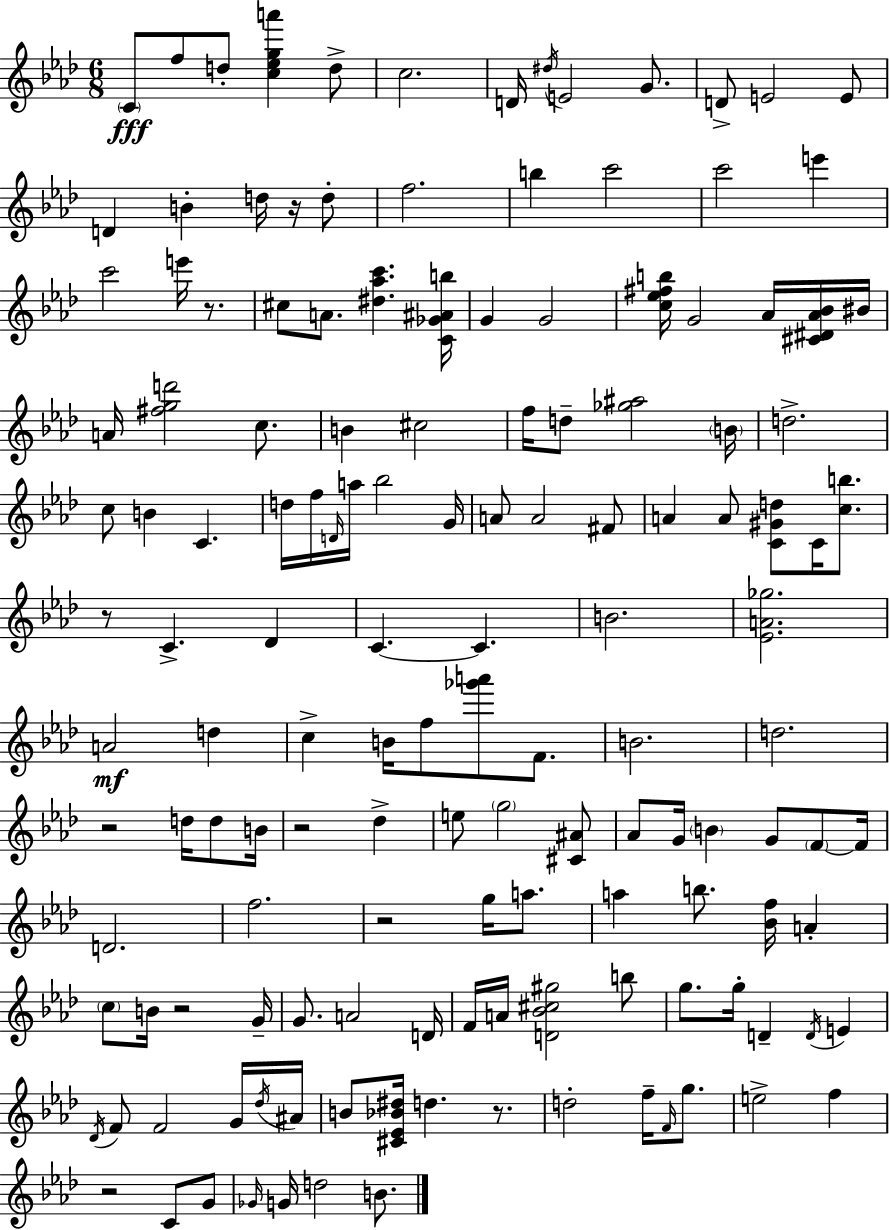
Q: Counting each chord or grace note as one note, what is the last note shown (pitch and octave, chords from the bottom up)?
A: B4